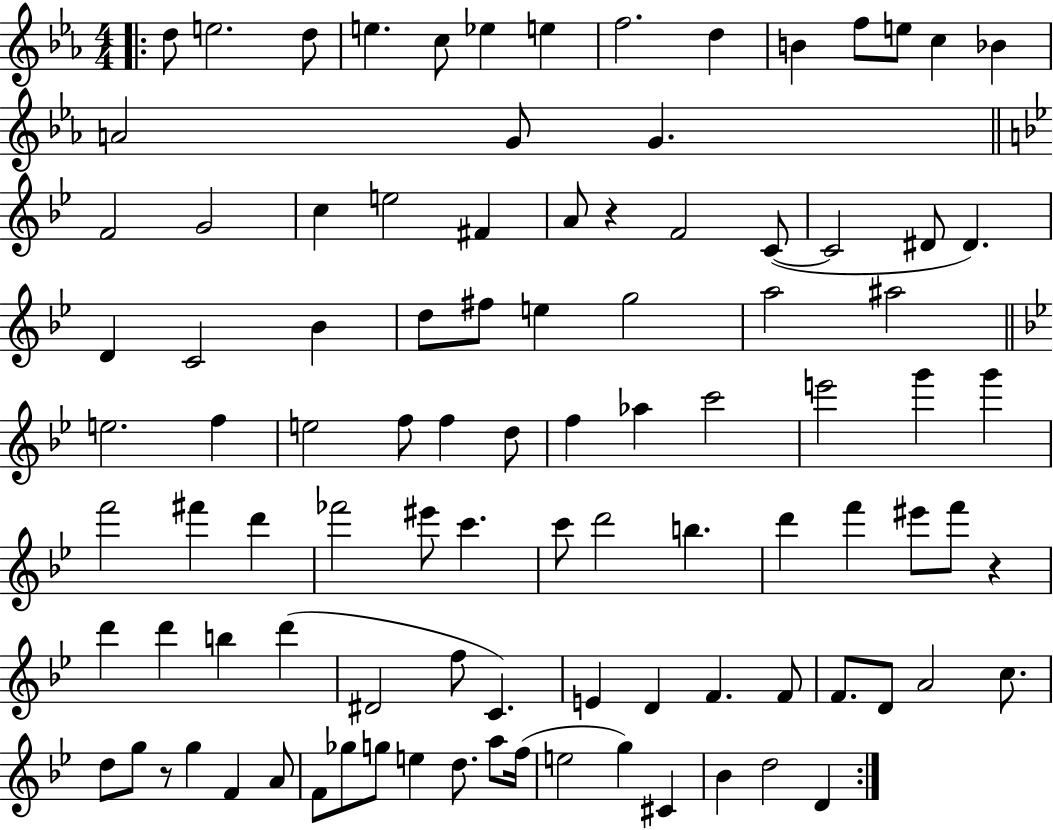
{
  \clef treble
  \numericTimeSignature
  \time 4/4
  \key ees \major
  \repeat volta 2 { \bar ".|:" d''8 e''2. d''8 | e''4. c''8 ees''4 e''4 | f''2. d''4 | b'4 f''8 e''8 c''4 bes'4 | \break a'2 g'8 g'4. | \bar "||" \break \key g \minor f'2 g'2 | c''4 e''2 fis'4 | a'8 r4 f'2 c'8~( | c'2 dis'8 dis'4.) | \break d'4 c'2 bes'4 | d''8 fis''8 e''4 g''2 | a''2 ais''2 | \bar "||" \break \key bes \major e''2. f''4 | e''2 f''8 f''4 d''8 | f''4 aes''4 c'''2 | e'''2 g'''4 g'''4 | \break f'''2 fis'''4 d'''4 | fes'''2 eis'''8 c'''4. | c'''8 d'''2 b''4. | d'''4 f'''4 eis'''8 f'''8 r4 | \break d'''4 d'''4 b''4 d'''4( | dis'2 f''8 c'4.) | e'4 d'4 f'4. f'8 | f'8. d'8 a'2 c''8. | \break d''8 g''8 r8 g''4 f'4 a'8 | f'8 ges''8 g''8 e''4 d''8. a''8 f''16( | e''2 g''4) cis'4 | bes'4 d''2 d'4 | \break }
}